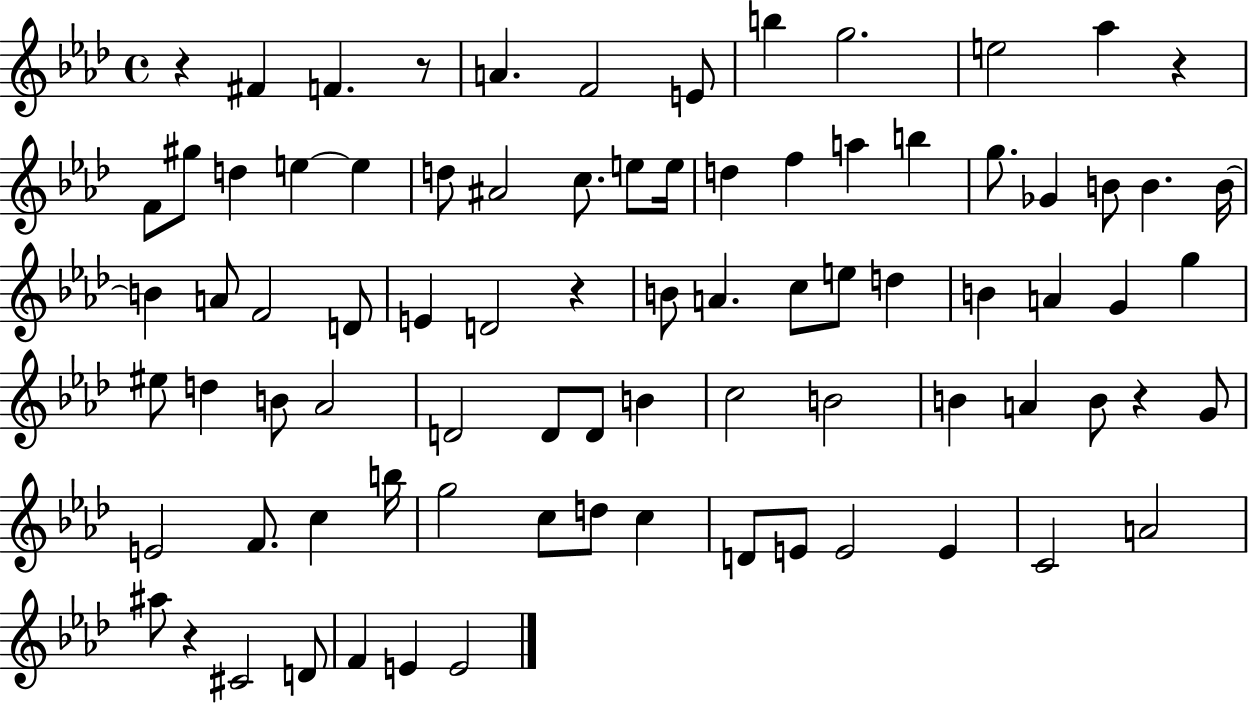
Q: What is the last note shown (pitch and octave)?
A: E4